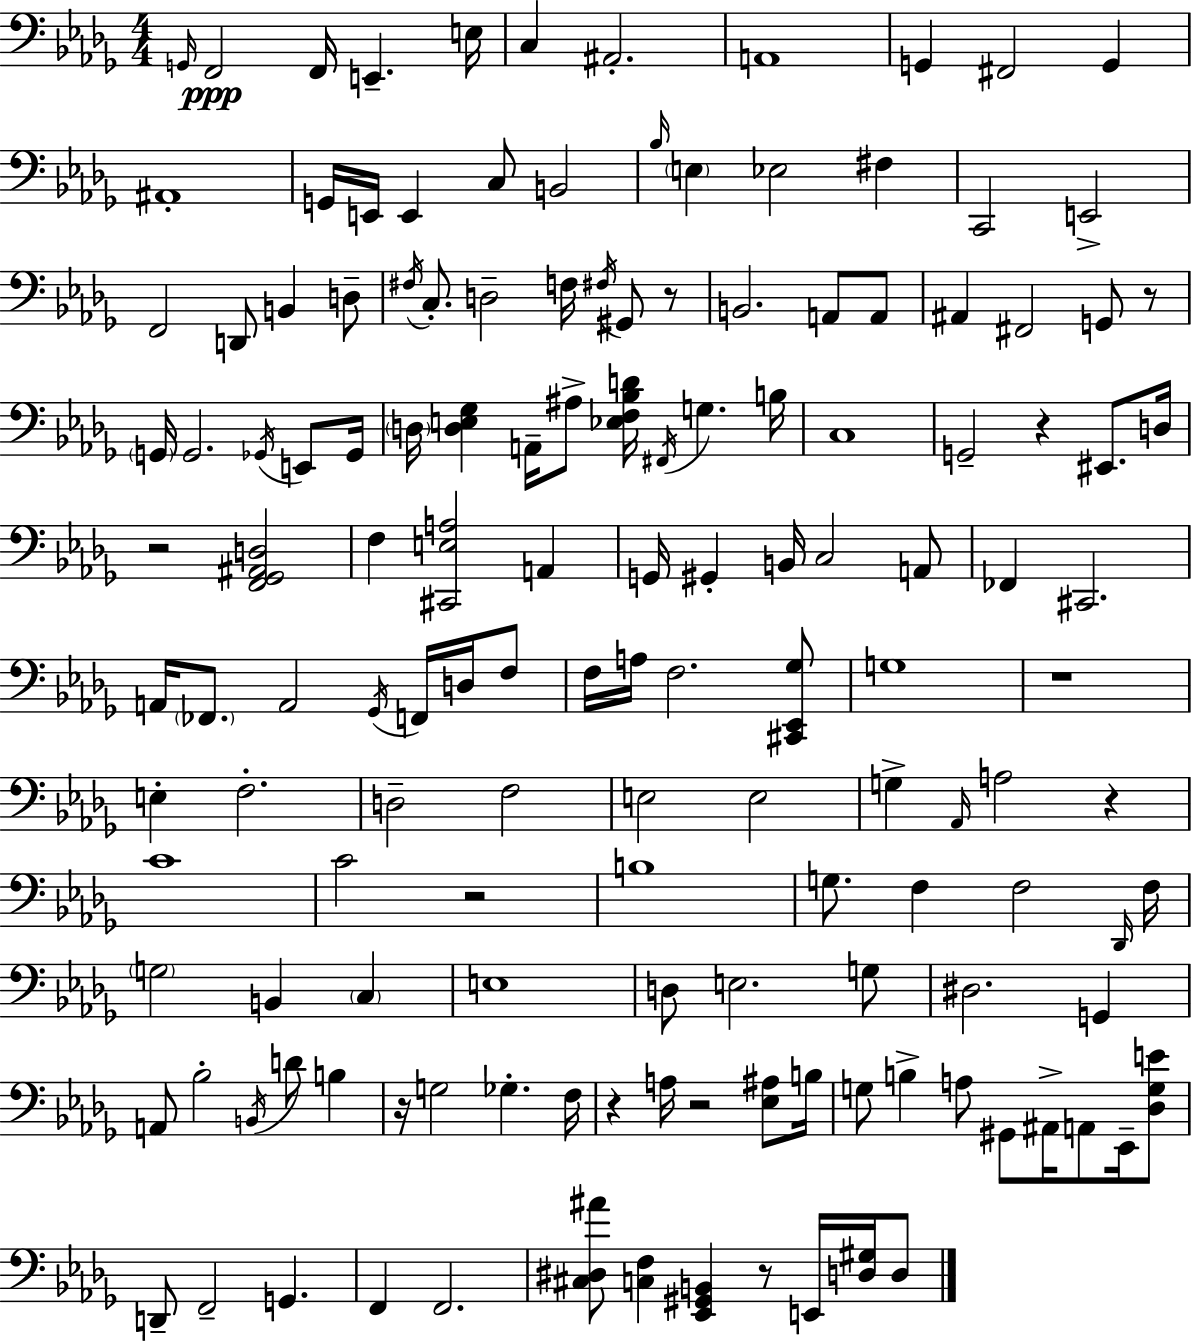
{
  \clef bass
  \numericTimeSignature
  \time 4/4
  \key bes \minor
  \grace { g,16 }\ppp f,2 f,16 e,4.-- e16 | c4 ais,2.-. | a,1 | g,4 fis,2 g,4 | \break ais,1-. | g,16 e,16 e,4 c8 b,2 | \grace { bes16 } \parenthesize e4 ees2 fis4 | c,2 e,2-> | \break f,2 d,8 b,4 d8-- | \acciaccatura { fis16 } c8.-. d2-- f16 \acciaccatura { fis16 } gis,8 r8 | b,2. a,8 a,8 | ais,4 fis,2 g,8 r8 | \break \parenthesize g,16 g,2. \acciaccatura { ges,16 } e,8 ges,16 | \parenthesize d16 <d e ges>4 a,16-- ais8-> <ees f bes d'>16 \acciaccatura { fis,16 } g4. b16 | c1 | g,2-- r4 eis,8. d16 | \break r2 <f, ges, ais, d>2 | f4 <cis, e a>2 a,4 | g,16 gis,4-. b,16 c2 a,8 | fes,4 cis,2. | \break a,16 \parenthesize fes,8. a,2 \acciaccatura { ges,16 } f,16 d16 f8 | f16 a16 f2. <cis, ees, ges>8 | g1 | r1 | \break e4-. f2.-. | d2-- f2 | e2 e2 | g4-> \grace { aes,16 } a2 r4 | \break c'1 | c'2 r2 | b1 | g8. f4 f2 \grace { des,16 } f16 | \break \parenthesize g2 b,4 \parenthesize c4 | e1 | d8 e2. g8 | dis2. g,4 | \break a,8 bes2-. \acciaccatura { b,16 } d'8 b4 | r16 g2 ges4.-. f16 | r4 a16 r2 <ees ais>8 b16 | g8 b4-> a8 gis,8 ais,16-> a,8 ees,16-- <des g e'>8 | \break d,8-- f,2-- g,4. | f,4 f,2. | <cis dis ais'>8 <c f>4 <ees, gis, b,>4 r8 e,16 <d gis>16 d8 | \bar "|."
}